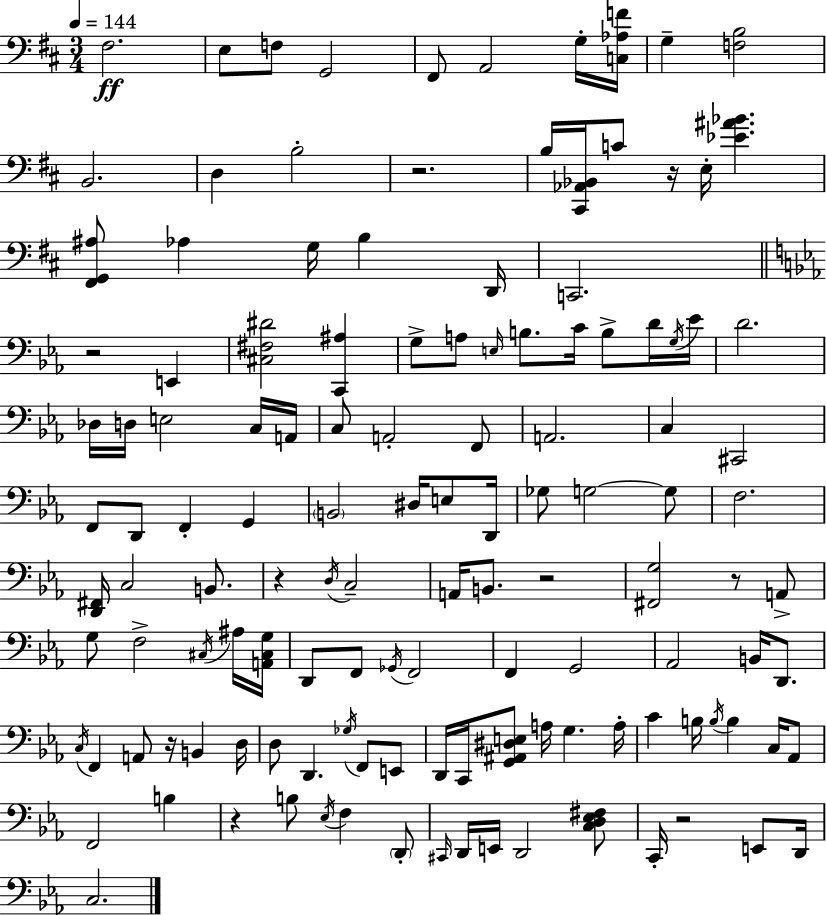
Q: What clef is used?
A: bass